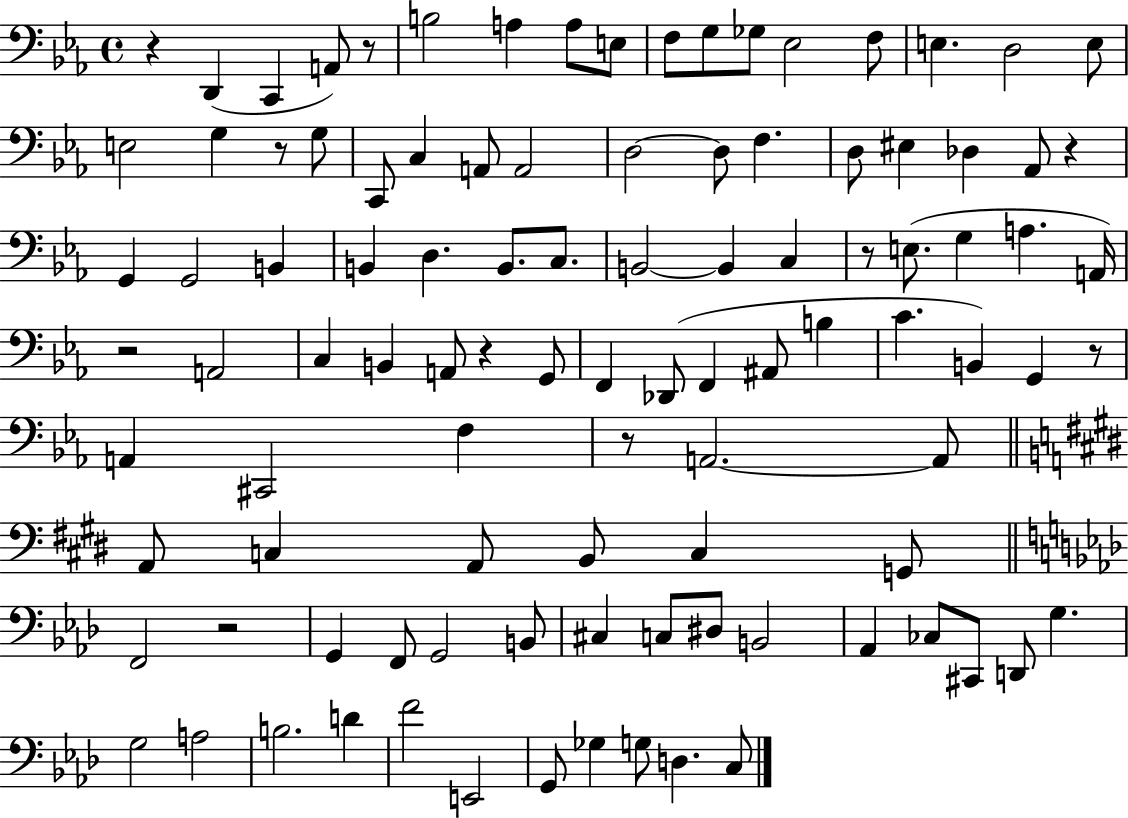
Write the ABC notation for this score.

X:1
T:
M:C
L:1/8
K:Eb clef=bass
z2 (D,,2 C,,2 =A,,) z | =B,4 =A,2 =A, =E, | F, G, _G, E,4 F, | =E,3 D,4 =E, |
=E,4 G,2 z G, | C,, C,2 =A,, =A,,4 | D,4- D, F,3 | D, ^E,2 _D,2 A,, z2 |
G,,2 G,,4 =B,,2 | =B,,2 D,3 =B,,3/2 C,3/2 | =B,,4- =B,,2 C,2 | z (=E,3/2 G,2 =A,3 =A,,/2) |
z4 =A,,4 | C,2 =B,,2 =A,, z2 G,, | F,,2 (_D,, F,,2 ^A,, =B,2 | C3 =B,,2) G,,2 z |
=A,,2 ^C,,4 F,2 | z =A,,6- =A,, ||
K:E clef=bass
A,, =C,2 A,, B,, =C,2 =G,, ||
K:Ab clef=bass
F,,4 z4 | G,,2 F,, G,,4 =B,, | ^C,2 =C, ^D, =B,,4 | A,,2 _C, ^C,, =D,, G,3 |
G,4 =A,4 | =B,6 =D2 | F4 =E,,4 | G,, _G,2 =G, =D,3 C, |]